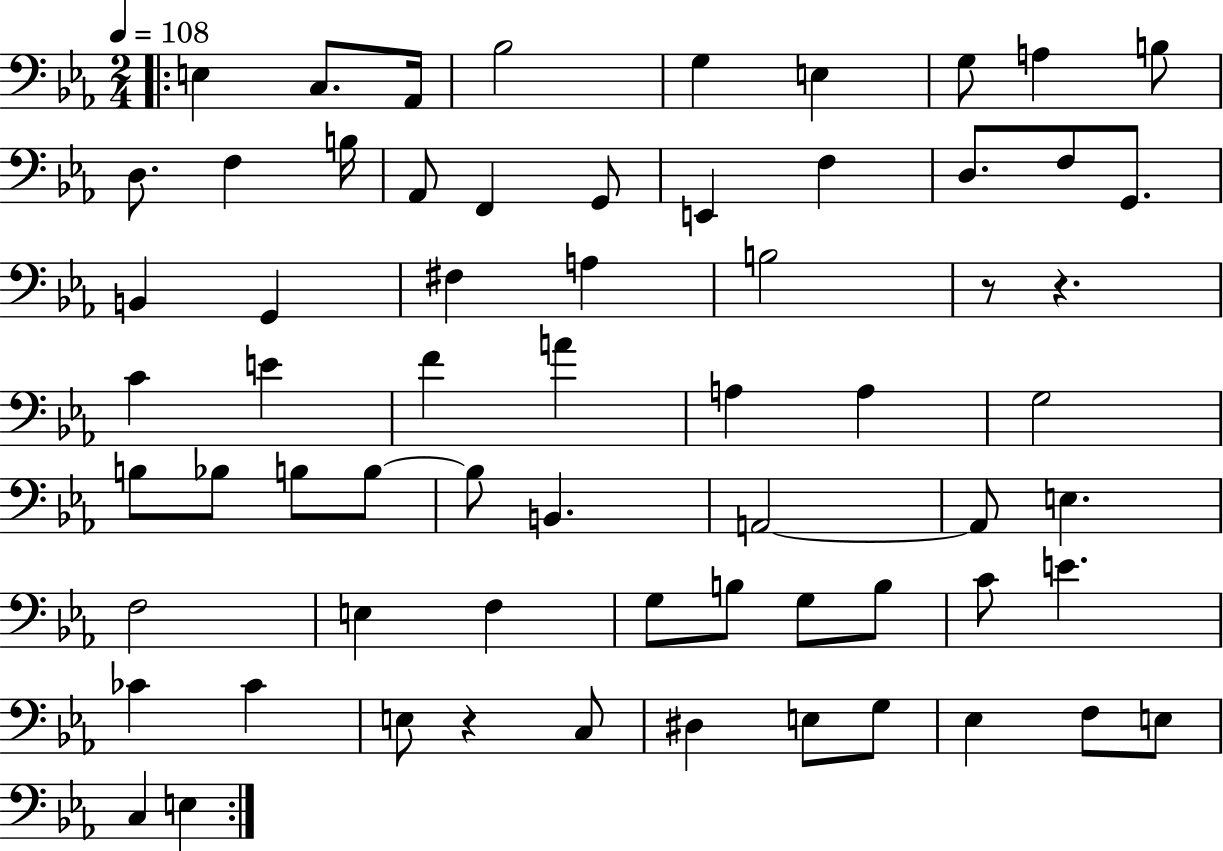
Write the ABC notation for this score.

X:1
T:
M:2/4
L:1/8
Q:1/4=108
K:Eb clef=bass
|: =E,2 C,3/2 A,,/2 | B,4 | G,2 =E,2 | G, =A,2 =B, |
D,3/2 F,2 =B,/2 | A,, F,,2 G,, | =E,,2 F,2 | D,3/2 F, G,,3/2 |
=B,,2 G,,2 | ^F,2 =A,2 | =B,4 | z z3 |
C2 =E2 | F2 =A2 | =A,2 =A,2 | G,4 |
=B, _B, =B, =B,- | =B, =B,,3 | =A,,4- | =A,, =E,3 |
F,4 | =E,2 F,2 | G, =B, G, =B, | C =E3 |
_C2 _C2 | =E, z2 C, | ^D,2 =E, G, | E,2 F, =E, |
C,2 =E,2 :|